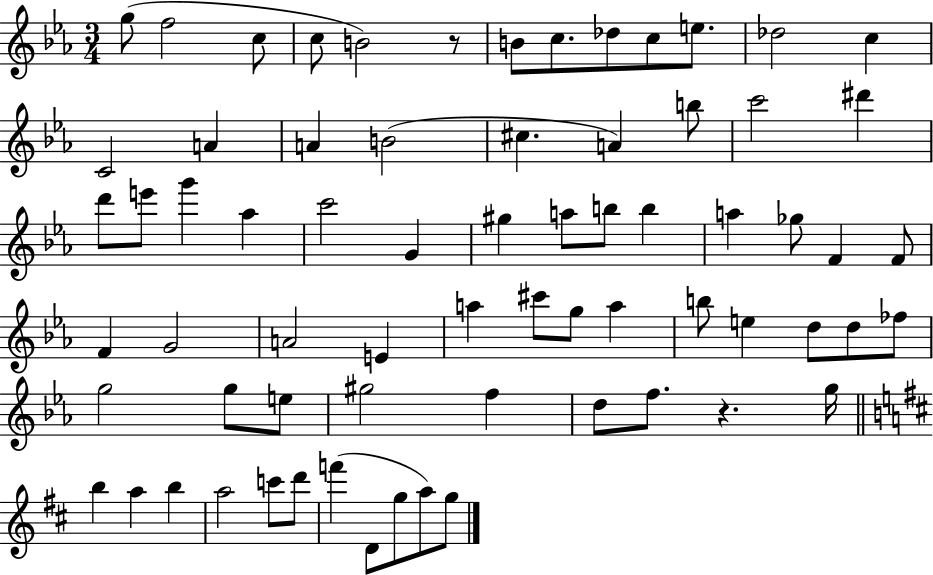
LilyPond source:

{
  \clef treble
  \numericTimeSignature
  \time 3/4
  \key ees \major
  g''8( f''2 c''8 | c''8 b'2) r8 | b'8 c''8. des''8 c''8 e''8. | des''2 c''4 | \break c'2 a'4 | a'4 b'2( | cis''4. a'4) b''8 | c'''2 dis'''4 | \break d'''8 e'''8 g'''4 aes''4 | c'''2 g'4 | gis''4 a''8 b''8 b''4 | a''4 ges''8 f'4 f'8 | \break f'4 g'2 | a'2 e'4 | a''4 cis'''8 g''8 a''4 | b''8 e''4 d''8 d''8 fes''8 | \break g''2 g''8 e''8 | gis''2 f''4 | d''8 f''8. r4. g''16 | \bar "||" \break \key b \minor b''4 a''4 b''4 | a''2 c'''8 d'''8 | f'''4( d'8 g''8 a''8) g''8 | \bar "|."
}